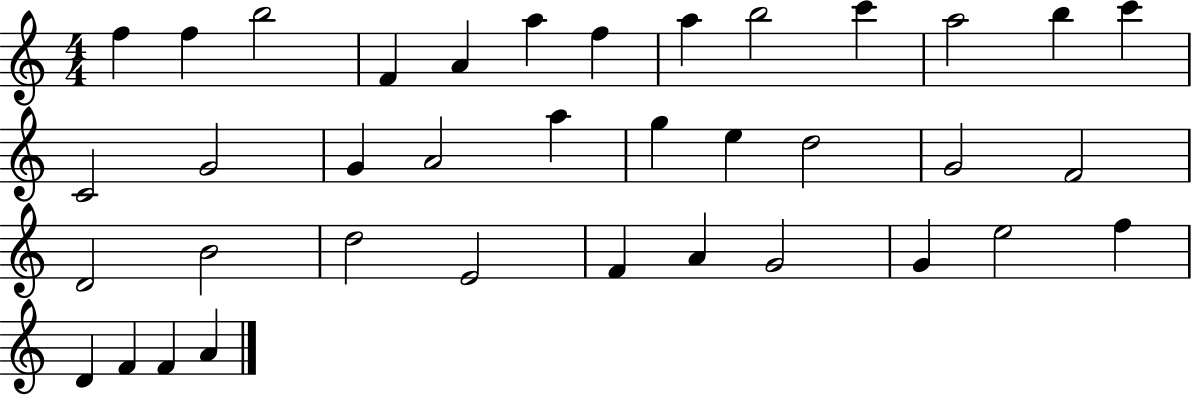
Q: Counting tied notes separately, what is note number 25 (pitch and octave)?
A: B4